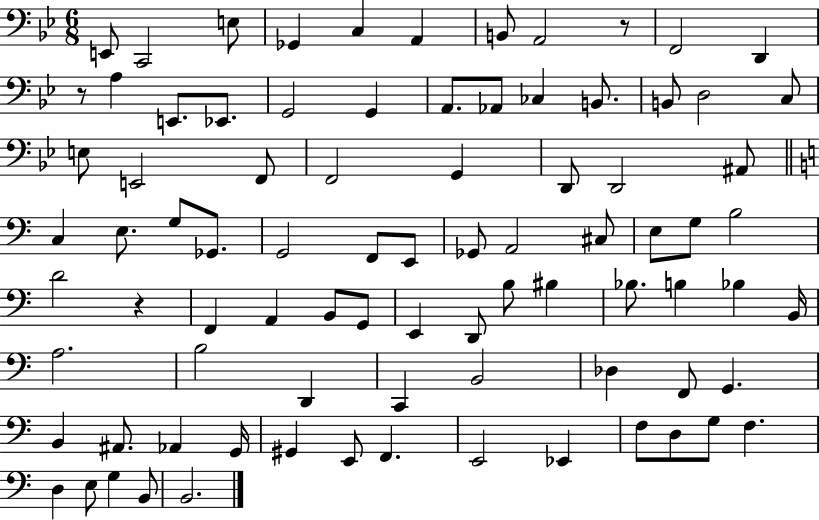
{
  \clef bass
  \numericTimeSignature
  \time 6/8
  \key bes \major
  e,8 c,2 e8 | ges,4 c4 a,4 | b,8 a,2 r8 | f,2 d,4 | \break r8 a4 e,8. ees,8. | g,2 g,4 | a,8. aes,8 ces4 b,8. | b,8 d2 c8 | \break e8 e,2 f,8 | f,2 g,4 | d,8 d,2 ais,8 | \bar "||" \break \key c \major c4 e8. g8 ges,8. | g,2 f,8 e,8 | ges,8 a,2 cis8 | e8 g8 b2 | \break d'2 r4 | f,4 a,4 b,8 g,8 | e,4 d,8 b8 bis4 | bes8. b4 bes4 b,16 | \break a2. | b2 d,4 | c,4 b,2 | des4 f,8 g,4. | \break b,4 ais,8. aes,4 g,16 | gis,4 e,8 f,4. | e,2 ees,4 | f8 d8 g8 f4. | \break d4 e8 g4 b,8 | b,2. | \bar "|."
}